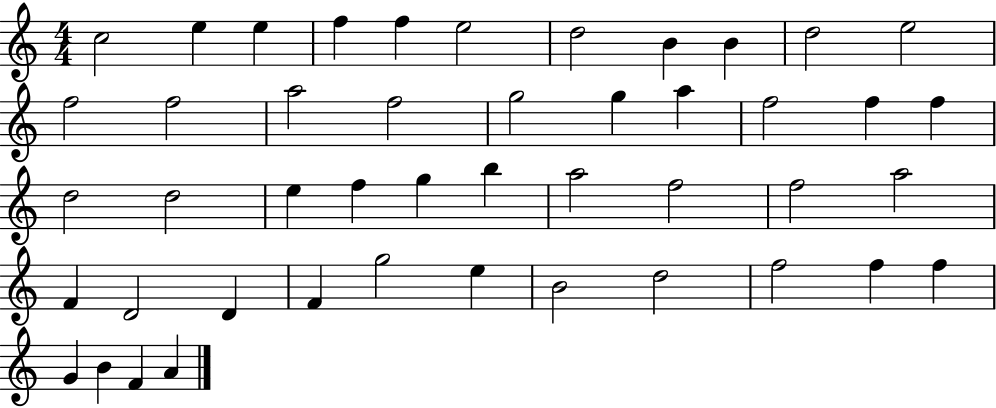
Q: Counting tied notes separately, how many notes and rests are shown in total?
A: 46